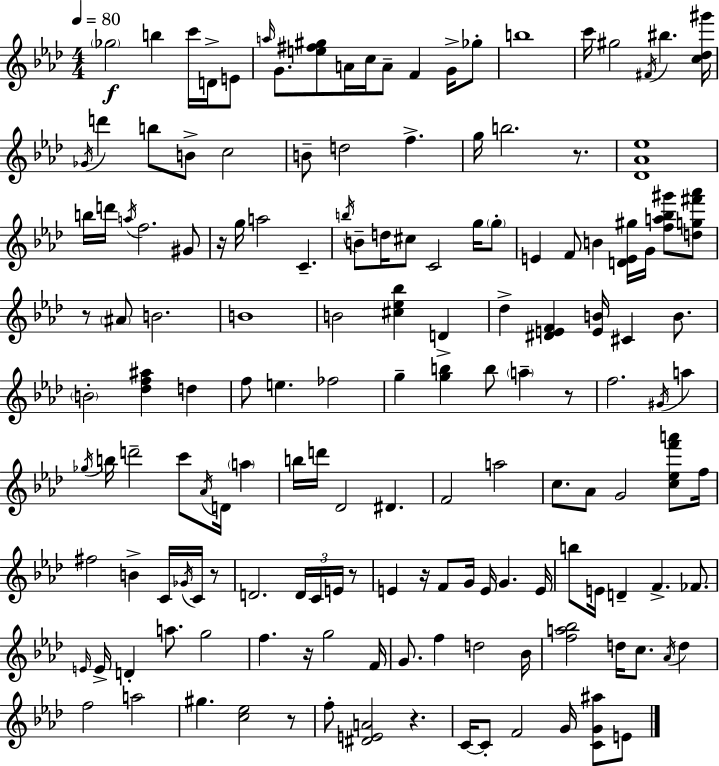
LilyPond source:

{
  \clef treble
  \numericTimeSignature
  \time 4/4
  \key f \minor
  \tempo 4 = 80
  \parenthesize ges''2\f b''4 c'''16 d'16-> e'8 | \grace { a''16 } g'8. <e'' fis'' gis''>8 a'16 c''16 a'8-- f'4 g'16-> ges''8-. | b''1 | c'''16 gis''2 \acciaccatura { fis'16 } bis''4. <c'' des'' gis'''>16 | \break \acciaccatura { ges'16 } d'''4 b''8 b'8-> c''2 | b'8-- d''2 f''4.-> | g''16 b''2. r8. | <des' aes' ees''>1 | \break b''16 d'''16 \acciaccatura { a''16 } f''2. gis'8 | r16 g''16 a''2 c'4.-- | \acciaccatura { b''16 } b'8-- d''16 cis''8 c'2 g''16 \parenthesize g''8-. | e'4 f'8 b'4 <d' e' gis''>16 g'16 <f'' a'' bes'' gis'''>8 <d'' g'' fis''' aes'''>8 | \break r8 \parenthesize ais'8 b'2. | b'1 | b'2 <cis'' ees'' bes''>4 d'4-> | des''4-> <dis' e' f'>4 <e' b'>16 cis'4 b'8. | \break \parenthesize b'2-. <des'' f'' ais''>4 d''4 | f''8 e''4. fes''2 | g''4-- <g'' b''>4 b''8 \parenthesize a''4-- r8 | f''2. \acciaccatura { gis'16 } a''4 | \break \acciaccatura { ges''16 } b''16 d'''2-- c'''8 \acciaccatura { aes'16 } d'16 \parenthesize a''4 | b''16 d'''16 des'2 dis'4. | f'2 a''2 | c''8. aes'8 g'2 <c'' ees'' f''' a'''>8 f''16 | \break fis''2 b'4-> c'16 \acciaccatura { ges'16 } c'16 r8 | d'2. \tuplet 3/2 { d'16 c'16 e'16 } r8 | e'4 r16 f'8 g'16 e'16 g'4. e'16 | b''8 e'16 d'4-- f'4.-> fes'8. | \break \grace { e'16 } e'16-> d'4-. a''8. g''2 | f''4. r16 g''2 f'16 | g'8. f''4 d''2 bes'16 | <f'' a'' bes''>2 d''16 c''8. \acciaccatura { aes'16 } d''4 | \break f''2 a''2 | gis''4. <c'' ees''>2 r8 | f''8-. <dis' e' a'>2 r4. | c'16~ c'8-. f'2 g'16 <c' g' ais''>8 e'8 | \break \bar "|."
}